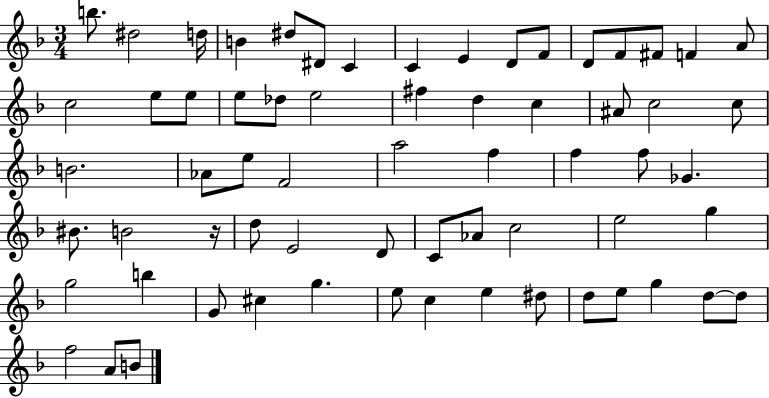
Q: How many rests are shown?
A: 1